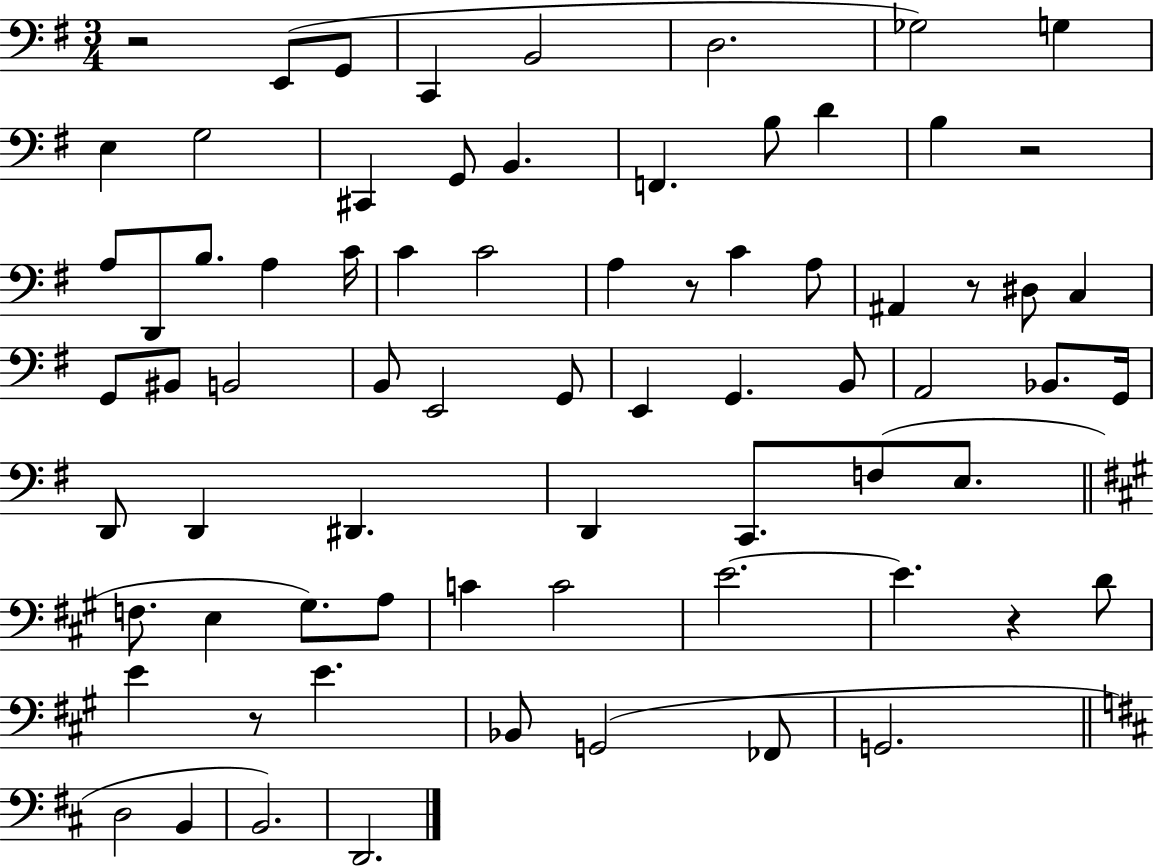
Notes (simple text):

R/h E2/e G2/e C2/q B2/h D3/h. Gb3/h G3/q E3/q G3/h C#2/q G2/e B2/q. F2/q. B3/e D4/q B3/q R/h A3/e D2/e B3/e. A3/q C4/s C4/q C4/h A3/q R/e C4/q A3/e A#2/q R/e D#3/e C3/q G2/e B#2/e B2/h B2/e E2/h G2/e E2/q G2/q. B2/e A2/h Bb2/e. G2/s D2/e D2/q D#2/q. D2/q C2/e. F3/e E3/e. F3/e. E3/q G#3/e. A3/e C4/q C4/h E4/h. E4/q. R/q D4/e E4/q R/e E4/q. Bb2/e G2/h Fb2/e G2/h. D3/h B2/q B2/h. D2/h.